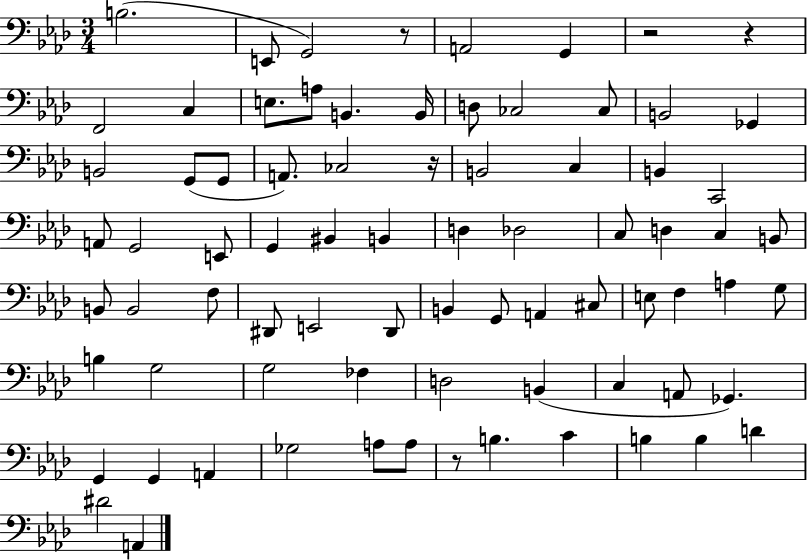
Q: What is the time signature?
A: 3/4